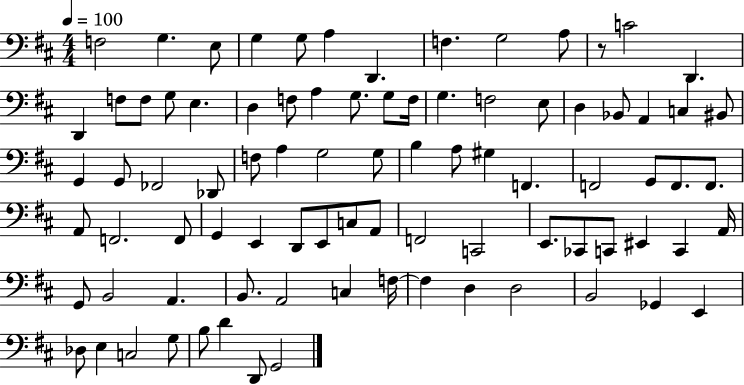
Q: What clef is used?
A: bass